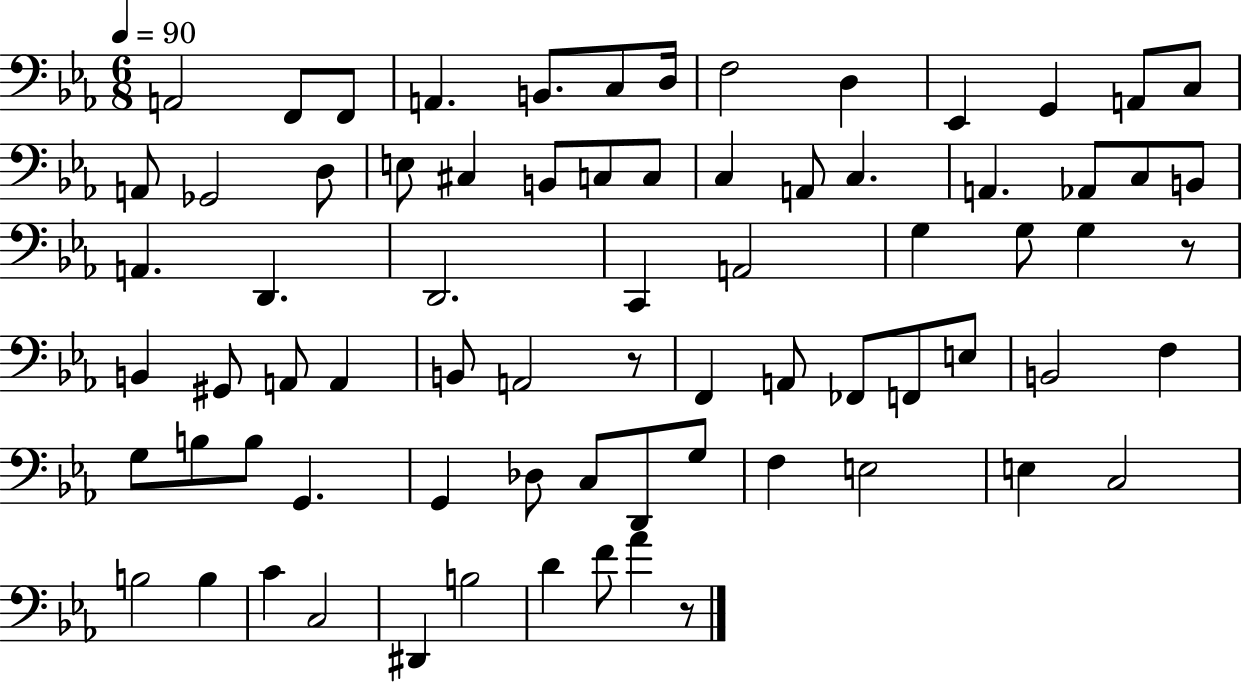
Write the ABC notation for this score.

X:1
T:
M:6/8
L:1/8
Q:1/4=90
K:Eb clef=bass
=A,,4 F,, F,, | =A,,3 =B,,3/2 C, D,/2 | F,4 D,2 | E,,2 G,,2 =A,, C, |
=A,, _G,,4 D, | =E, ^C,2 =B,, =C, =C, | C,2 =A,, C,3 | =A,,3 _A,, C, =B,, |
=A,,3 D,,3 | D,,6 | C,,2 =A,,4 | G,2 G, G,2 z |
=B,,2 ^G,, =A,, =A,,2 | =B,, =A,,4 z | F,,2 =A,, _F,, =F,, =E, | =B,,4 F,2 |
G, =B, =B, G,,3 | G,,2 _D, C, =D,, G, | F,2 =E,4 | =E,2 C,4 |
=B,4 =B,2 | C2 C,4 | ^D,,2 =B,4 | D2 F A2 z |]